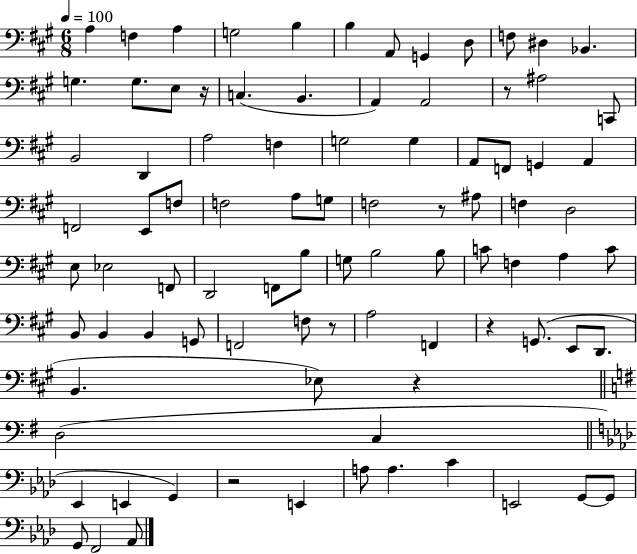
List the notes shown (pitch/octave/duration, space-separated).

A3/q F3/q A3/q G3/h B3/q B3/q A2/e G2/q D3/e F3/e D#3/q Bb2/q. G3/q. G3/e. E3/e R/s C3/q. B2/q. A2/q A2/h R/e A#3/h C2/e B2/h D2/q A3/h F3/q G3/h G3/q A2/e F2/e G2/q A2/q F2/h E2/e F3/e F3/h A3/e G3/e F3/h R/e A#3/e F3/q D3/h E3/e Eb3/h F2/e D2/h F2/e B3/e G3/e B3/h B3/e C4/e F3/q A3/q C4/e B2/e B2/q B2/q G2/e F2/h F3/e R/e A3/h F2/q R/q G2/e. E2/e D2/e. B2/q. Eb3/e R/q D3/h C3/q Eb2/q E2/q G2/q R/h E2/q A3/e A3/q. C4/q E2/h G2/e G2/e G2/e F2/h Ab2/e